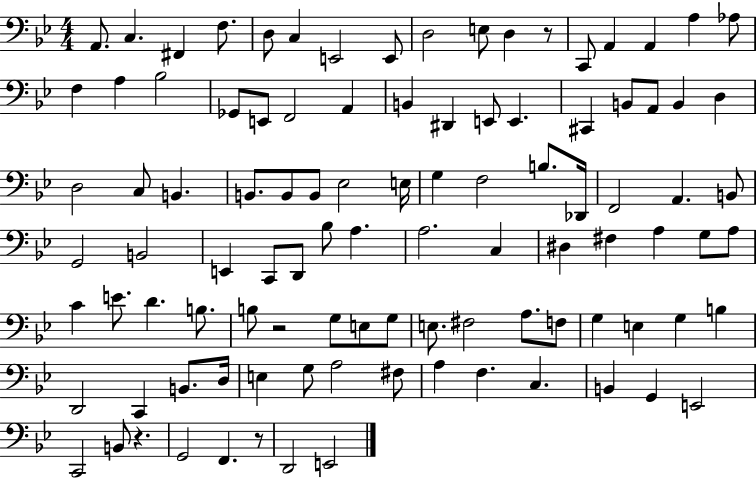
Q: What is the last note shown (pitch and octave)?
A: E2